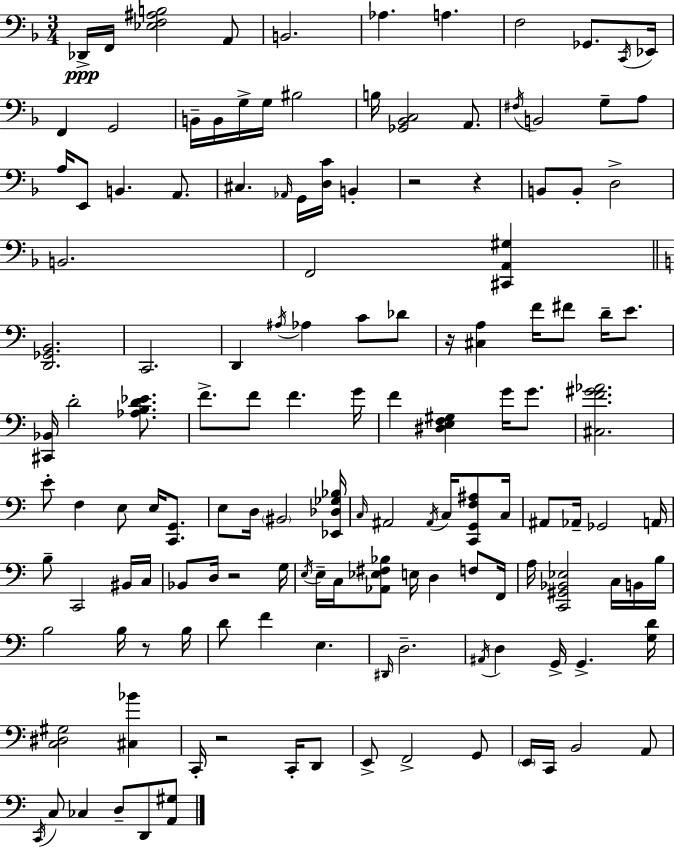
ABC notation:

X:1
T:
M:3/4
L:1/8
K:F clef=bass
!ppp!!accent!_D,,/2 F,,/2 [_E,F,^A,=B,]4 =A,, | =B,,6 | _A,3 =A,3 | F,4 _G,,3/2 {/C,,/2} _E,,/2 |
F,,2 G,,4 | !tenuto!=B,,/2 =B,,/2 !accent!G,/2 G,/2 ^B,4 | =B,/2 [_G,,_B,,C,]4 A,,3/2 | {/^F,/2} =B,,4 !tenuto!G, A, |
A,/2 E,, =B,,3 A,,3/2 | ^C,3 {_A,,/2} G,,/2 [D,=C]/2 .=B,,2 | z4 z2 | =B,, .=B,, !accent!D,4 |
=B,,6 | F,,4 [^C,,A,,^G,]2 ||
K:C clef=bass
[D,,_G,,B,,]6 | C,,6 | D,,2 {/^A,/2} _A,2 C _D | z/2 [^C,A,]2 F/2 ^F !tenuto!D/2 E3/2 |
[^C,,_B,,]/2 .D4 [_A,=B,D_E]3/2 | !accent!F3/2 F F3 G/2 | F2 [^D,E,F,^G,]2 =G/2 =G3/2 | [^C,F^G_A]6 |
.E F,2 E, E,/2 [C,,G,,]3/2 | E, D,/2 ^B,,4 [_E,,_D,_G,_B,]/2 | {C,/2} ^A,,4 {/^A,,/2} C,/2 [C,,G,,F,^A,] C,/2 | ^A,, !tenuto!_A,,/2 _G,,4 =A,,/2 |
!tenuto!B, C,,4 ^B,,/2 C,/2 | _B,, D,/2 z4 G,/2 | {/E,/2} !tenuto!E,/2 C,/2 [_A,,_E,^F,_B,] =E,/2 D,2 =F, =F,,/2 | A,/2 [C,,^G,,_B,,_E,]4 C,/2 =B,,/2 =B,/2 |
B,4 B,/2 z B,/2 | D F2 E,3 | {^D,,/2} !tenuto!=D,6 | {/^A,,/2} D,2 !accent!G,,/2 !accent!G,,3 [G,D]/2 |
[C,^D,^G,]4 [^C,_B]2 | .C,,/2 z4 .C,,/2 D,, | !accent!E,, !accent!F,,4 G,, | E,,/2 C,,/2 B,,4 A,, |
{/C,,/2} C, _C,2 !tenuto!D, D,, [A,,^G,] |]